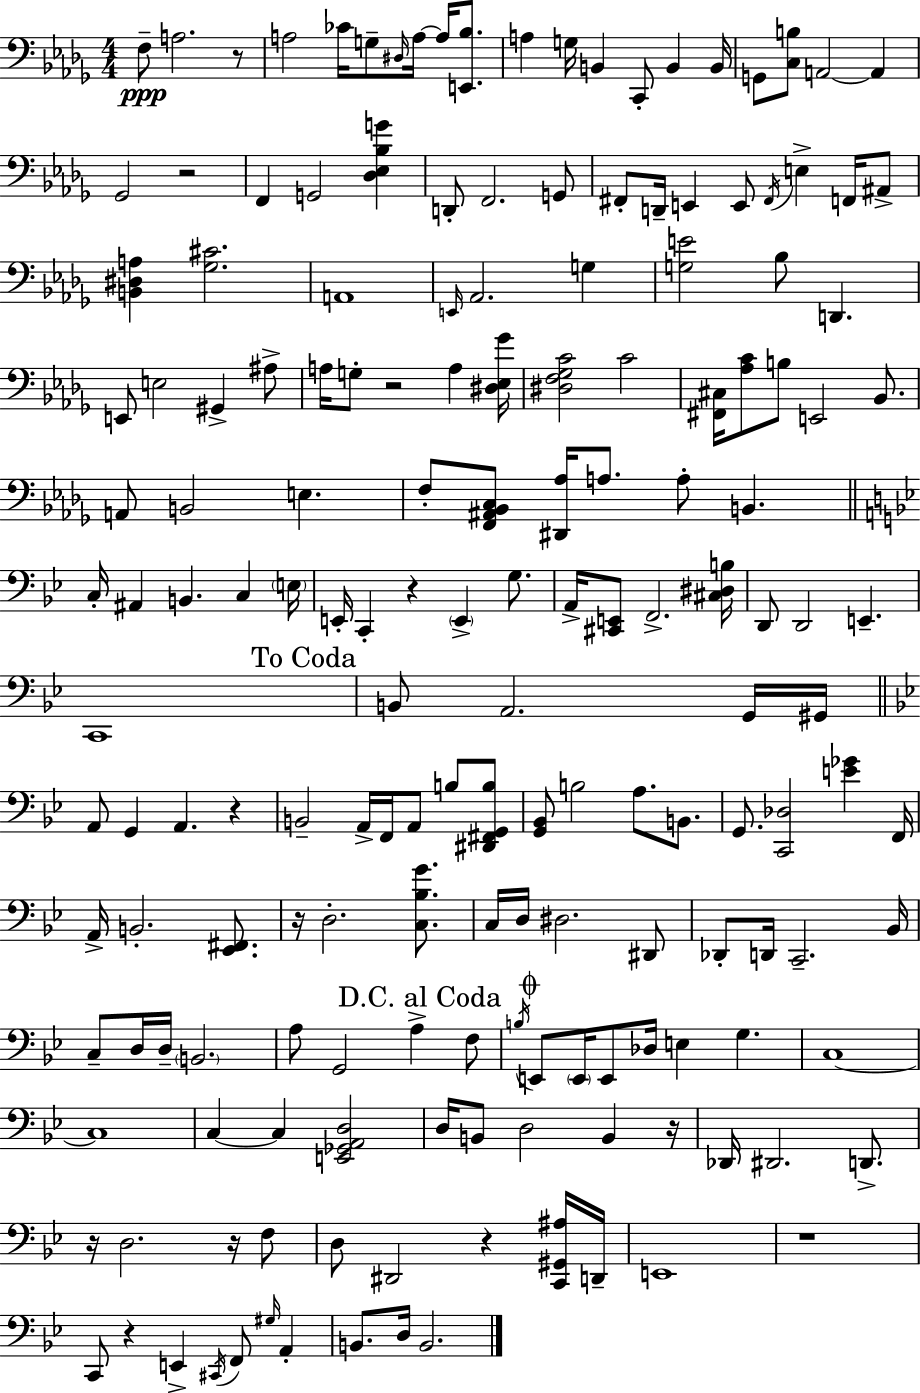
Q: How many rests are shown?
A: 12